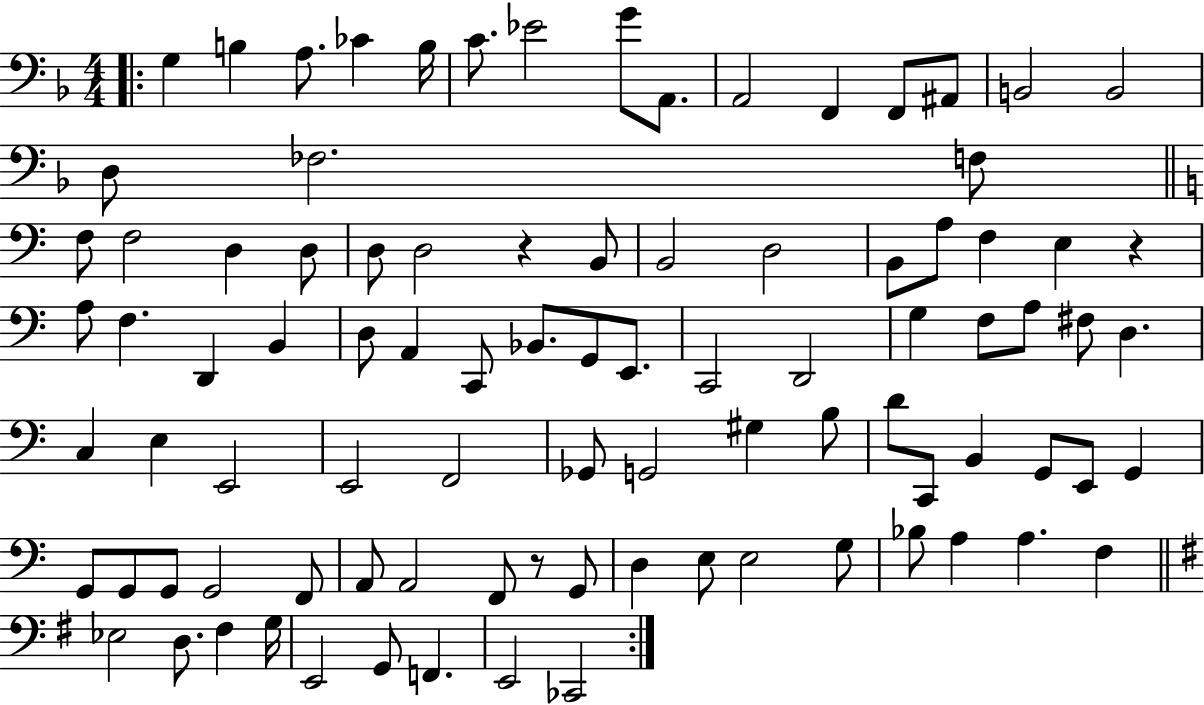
{
  \clef bass
  \numericTimeSignature
  \time 4/4
  \key f \major
  \repeat volta 2 { \bar ".|:" g4 b4 a8. ces'4 b16 | c'8. ees'2 g'8 a,8. | a,2 f,4 f,8 ais,8 | b,2 b,2 | \break d8 fes2. f8 | \bar "||" \break \key c \major f8 f2 d4 d8 | d8 d2 r4 b,8 | b,2 d2 | b,8 a8 f4 e4 r4 | \break a8 f4. d,4 b,4 | d8 a,4 c,8 bes,8. g,8 e,8. | c,2 d,2 | g4 f8 a8 fis8 d4. | \break c4 e4 e,2 | e,2 f,2 | ges,8 g,2 gis4 b8 | d'8 c,8 b,4 g,8 e,8 g,4 | \break g,8 g,8 g,8 g,2 f,8 | a,8 a,2 f,8 r8 g,8 | d4 e8 e2 g8 | bes8 a4 a4. f4 | \break \bar "||" \break \key e \minor ees2 d8. fis4 g16 | e,2 g,8 f,4. | e,2 ces,2 | }
}